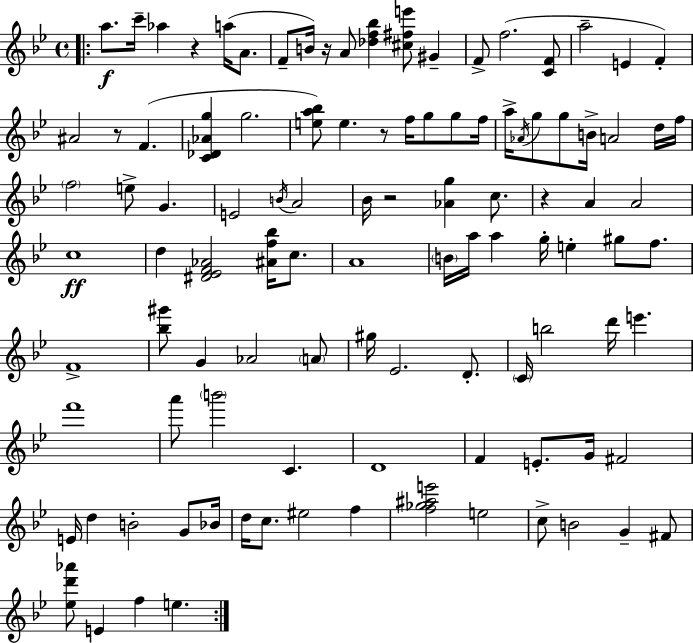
X:1
T:
M:C
L:1/8
K:Gm
|: !f!a3/2 !tenuto!c'/2 _a2 z2 (=a/2 =A3/2 | !tenuto!F =B/2) z/2 A [_df_b]2 [^c^f=e'] !tenuto!^G2 | !accent!F (f6 [CF] | !tenuto!a4 =E2 .F2) |
^A4 z (F3 | [C_D_Ag]2 g6 | [=eab]) =e3 z f/2 g g f/2 | !accent!a/2 {/_A/2} g g !accent!=B/2 =A4 d/2 f/2 |
f4 !accent!=e G3 | =E4 {/=B/2} A4 | B/2 z4 [_Ag]2 c3/2 | z2 A2 A4 |
!ff!c8 | d2 [^DEF_A]4 [^Afb]/2 c3/2 | A8 | =B/2 a/2 a2 .g/2 .=e2 ^g f3/2 |
!accent!F8 | [b^g'] =G2 _A4 =A | ^g/2 E6 .D3/2 | C/2 =b4 d'/2 =e'3 |
f'8 | a' =b'4 C3 | D8 | F2 .=E3/2 G/2 ^F4 |
=E/2 d2 .=B4 G _B/2 | d/2 c3/2 ^e4 f2 | [f_g^a=e']4 =e4 | !accent!c =B4 !tenuto!G2 ^F |
[ed'_a'] =E2 f2 =e3 :|